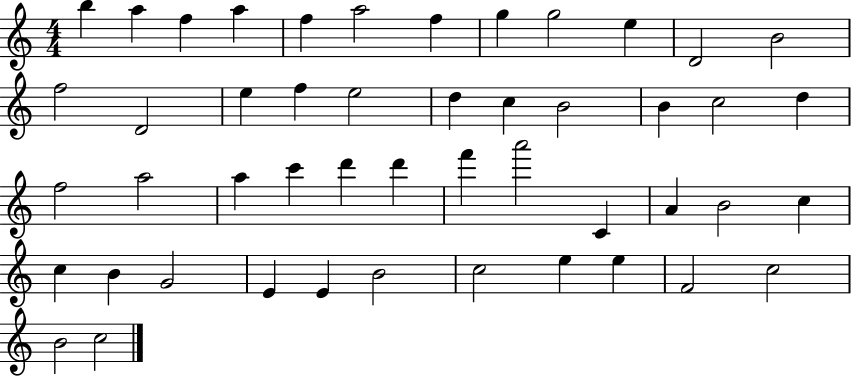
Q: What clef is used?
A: treble